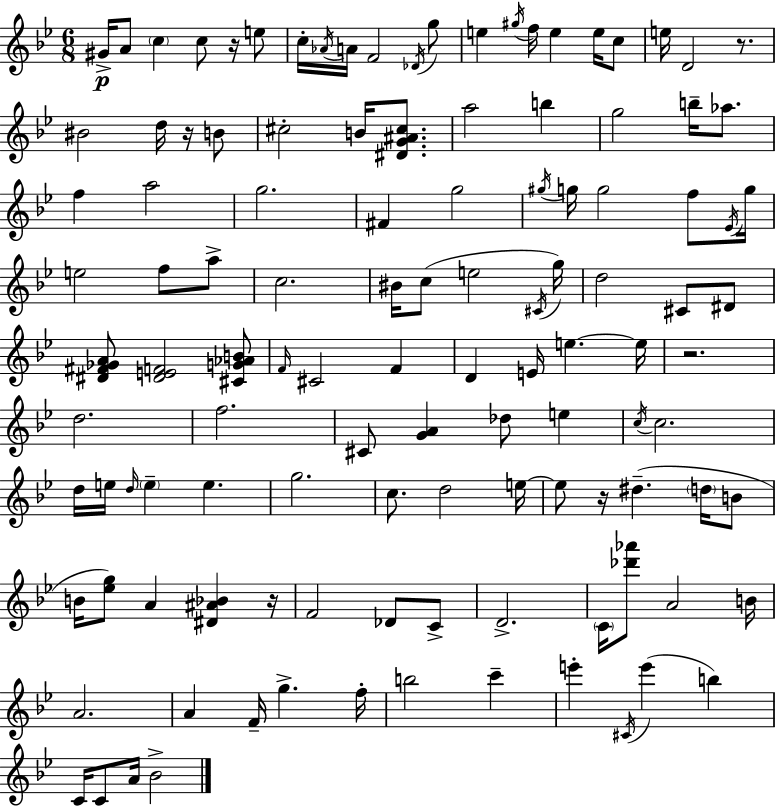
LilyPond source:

{
  \clef treble
  \numericTimeSignature
  \time 6/8
  \key bes \major
  gis'16->\p a'8 \parenthesize c''4 c''8 r16 e''8 | c''16-. \acciaccatura { aes'16 } a'16 f'2 \acciaccatura { des'16 } g''8 | e''4 \acciaccatura { gis''16 } f''16 e''4 e''16 c''8 | e''16 d'2 r8. | \break bis'2 d''16 r16 b'8 | cis''2-. b'16 <dis' g' ais' cis''>8. | a''2 b''4 | g''2 b''16-- aes''8. | \break f''4 a''2 | g''2. | fis'4 g''2 | \acciaccatura { gis''16 } g''16 g''2 f''8 \acciaccatura { ees'16 } g''16 | \break e''2 f''8 a''8-> | c''2. | bis'16 c''8( e''2 \acciaccatura { cis'16 }) g''16 | d''2 cis'8 dis'8 | \break <dis' fis' ges' a'>8 <dis' e' f'>2 <cis' g' aes' b'>8 | \grace { f'16 } cis'2 f'4 | d'4 e'16 e''4.~ e''16 | r2. | \break d''2. | f''2. | cis'8 <g' a'>4 des''8 e''4 | \acciaccatura { c''16 } c''2. | \break d''16 e''16 \grace { d''16 } \parenthesize e''4-- e''4. | g''2. | c''8. d''2 e''16~ | e''8 r16 dis''4.--( \parenthesize d''16 b'8 | \break b'16 <ees'' g''>8) a'4 <dis' ais' bes'>4 r16 | f'2 des'8 c'8-> | d'2.-> | \parenthesize c'16 <des''' aes'''>8 a'2 b'16 | \break a'2. | a'4 f'16-- g''4.-> f''16-. | b''2 c'''4-- | e'''4-. \acciaccatura { cis'16 }( e'''4 b''4) | \break c'16 c'8 a'16 bes'2-> | \bar "|."
}